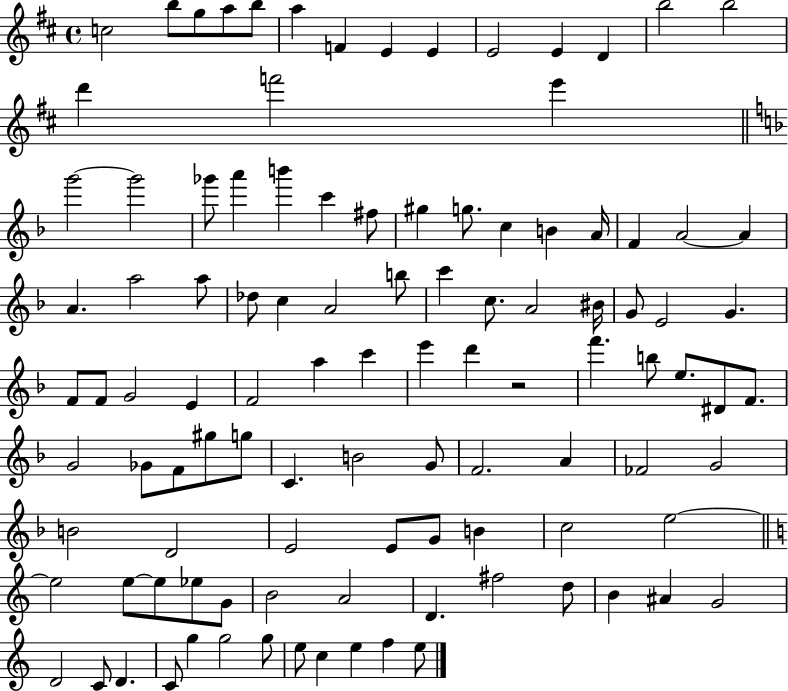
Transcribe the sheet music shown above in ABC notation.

X:1
T:
M:C
L:1/8
K:D
=c4 b g a b | a2 =F2 E2 E2 | E4 E2 D2 | b4 b4 |
d'2 =f'4 e'2 ||
K:Dm
g'4- g'4 | _g' a'2 =b'2 c'2 ^f | ^g2 =g3/2 c2 =B2 A/2 | F2 A4- A2 |
A3 a4 a | _d c2 A4 =b | c'2 c3/2 A4 ^B/2 | G E4 G3 |
F F G4 E2 | F4 a2 c'2 | e'2 d'2 z4 | f'3 =b e3/2 ^D F3/2 |
G4 _G F ^g =g | C3 =B4 G | F6 A2 | _F4 G4 |
=B4 D4 | E4 E G =B2 | c4 e4- ||
K:C
e4 e- e _e G | B4 A4 | D3 ^f4 d | B2 ^A2 G4 |
D4 C D3 | C g2 g4 g | e c2 e2 f2 e |]